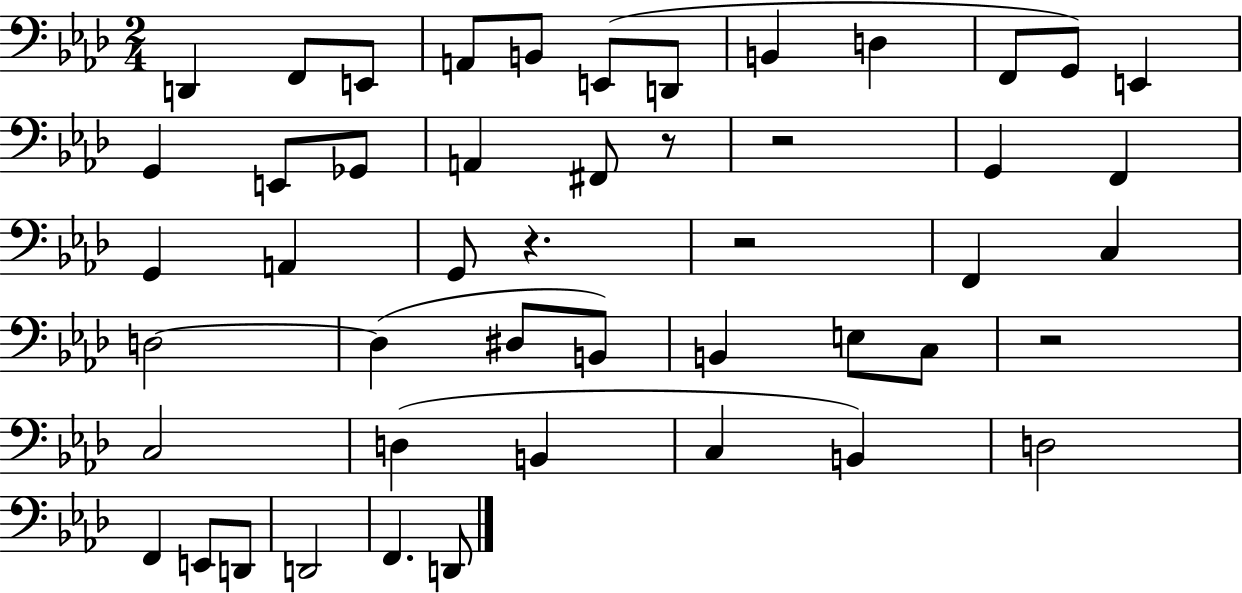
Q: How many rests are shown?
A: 5